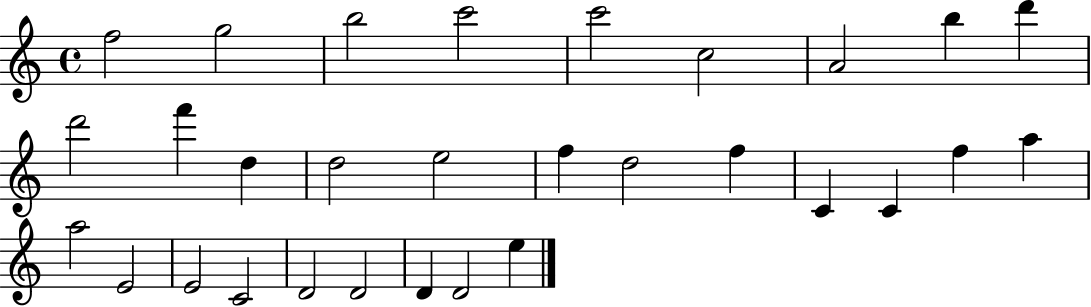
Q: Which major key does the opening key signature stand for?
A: C major